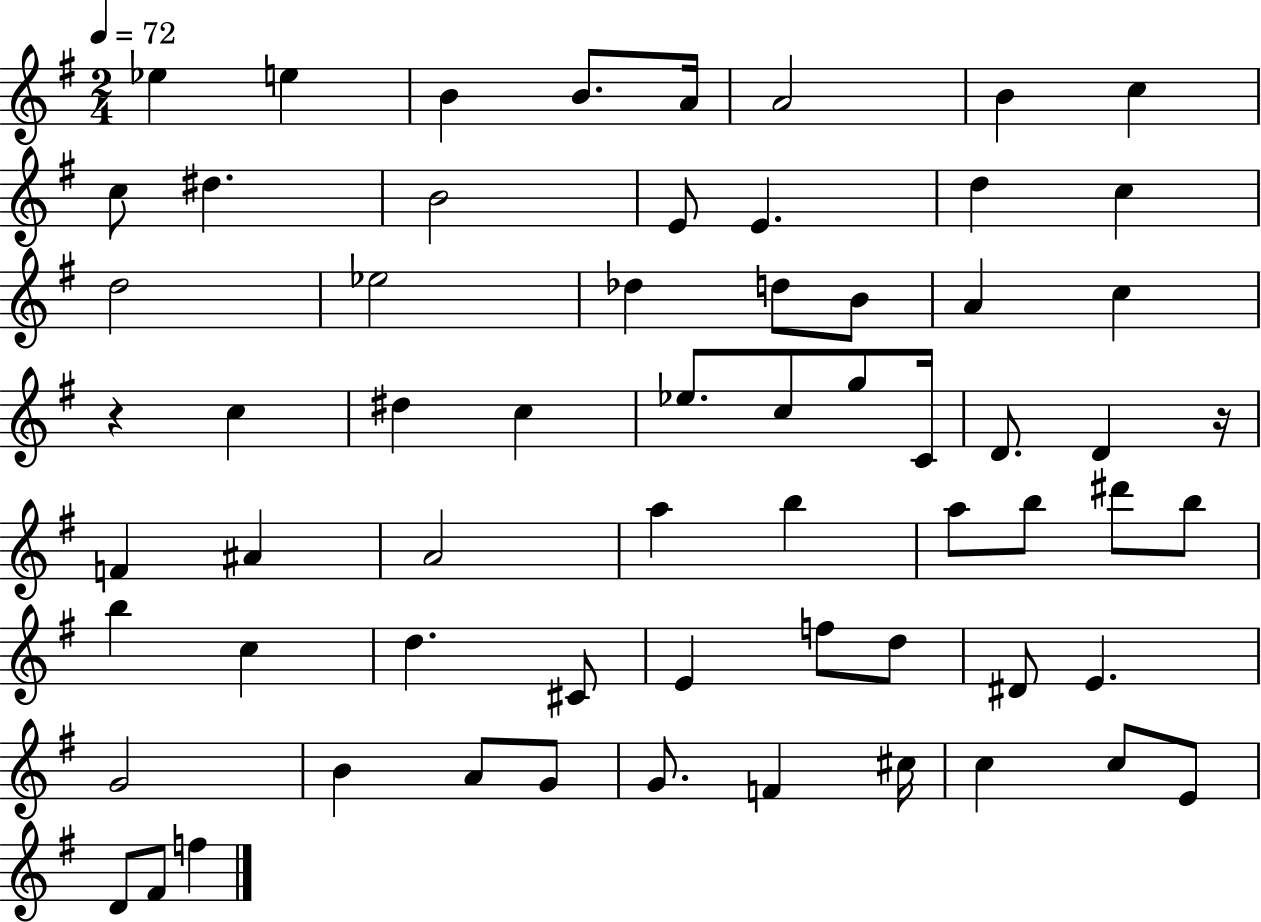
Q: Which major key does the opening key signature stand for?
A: G major